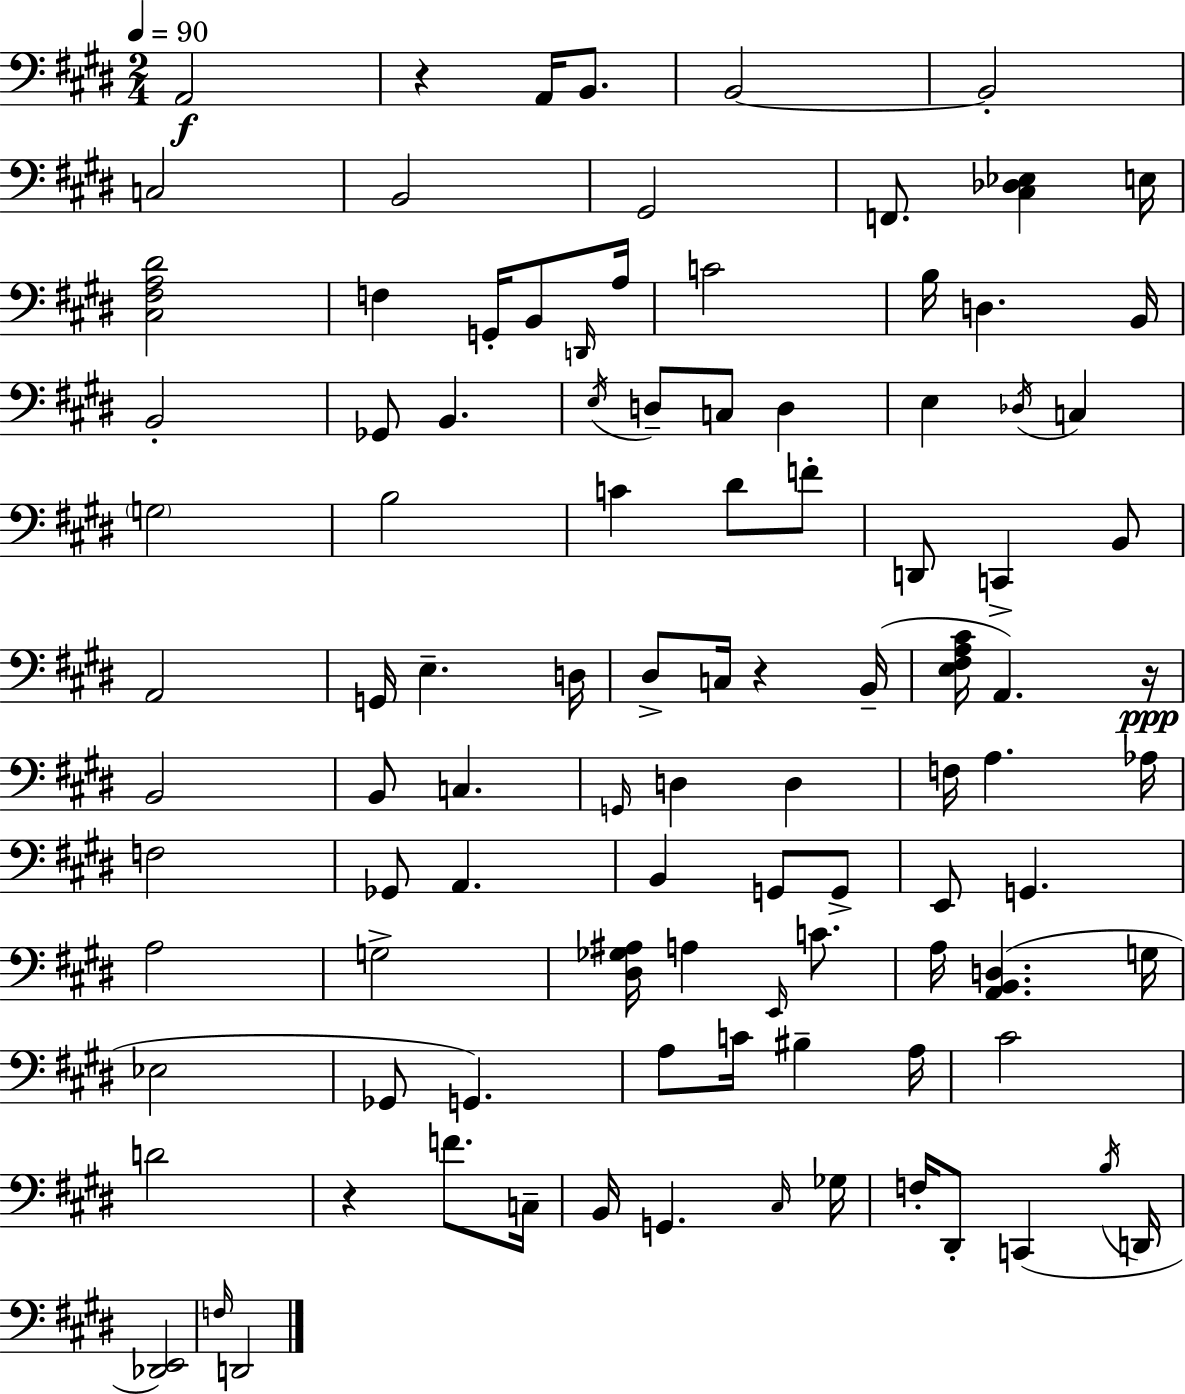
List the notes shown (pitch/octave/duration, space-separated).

A2/h R/q A2/s B2/e. B2/h B2/h C3/h B2/h G#2/h F2/e. [C#3,Db3,Eb3]/q E3/s [C#3,F#3,A3,D#4]/h F3/q G2/s B2/e {D2/s} A3/s C4/h B3/s D3/q. B2/s B2/h Gb2/e B2/q. {E3/s} D3/e C3/e D3/q E3/q {Db3/s} C3/q G3/h B3/h C4/q D#4/e F4/e D2/e C2/q B2/e A2/h G2/s E3/q. D3/s D#3/e C3/s R/q B2/s [E3,F#3,A3,C#4]/s A2/q. R/s B2/h B2/e C3/q. {G2/s} D3/q D3/q F3/s A3/q. Ab3/s F3/h Gb2/e A2/q. B2/q G2/e G2/e E2/e G2/q. A3/h G3/h [D#3,Gb3,A#3]/s A3/q {E2/s} C4/e. A3/s [A2,B2,D3]/q. G3/s Eb3/h Gb2/e G2/q. A3/e C4/s B#3/q A3/s C#4/h D4/h R/q F4/e. C3/s B2/s G2/q. {C#3/s} Gb3/s F3/s D#2/e C2/q {B3/s} D2/s [Db2,E2]/h {F3/s} D2/h